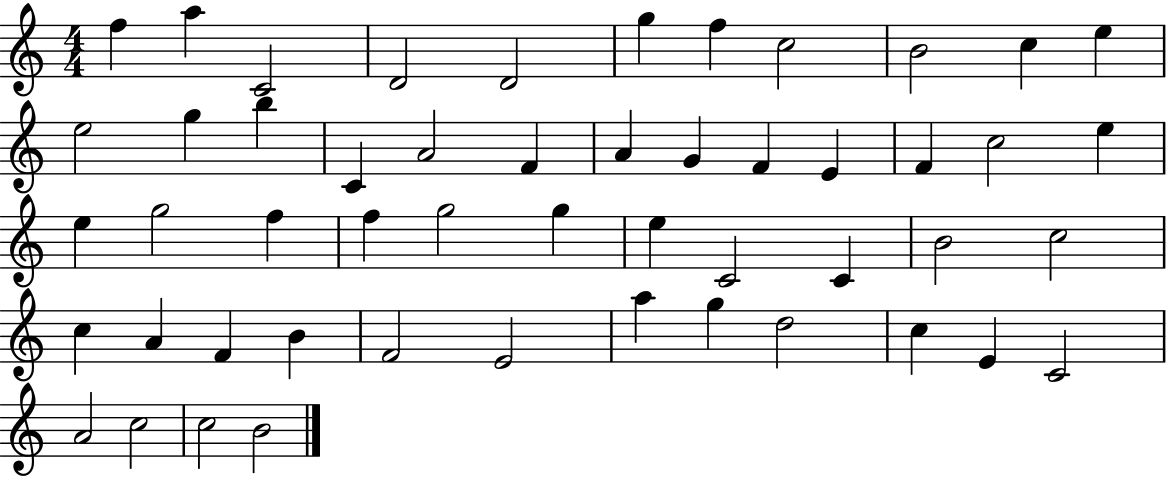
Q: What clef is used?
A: treble